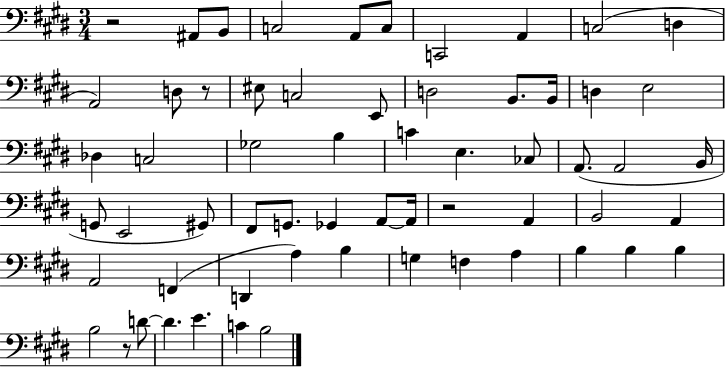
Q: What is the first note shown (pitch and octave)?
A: A#2